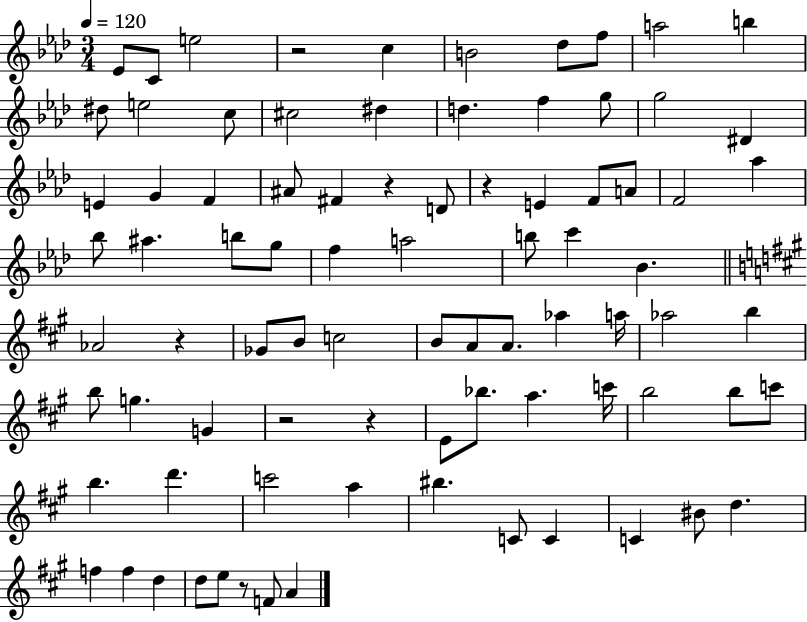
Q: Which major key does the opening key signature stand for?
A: Ab major